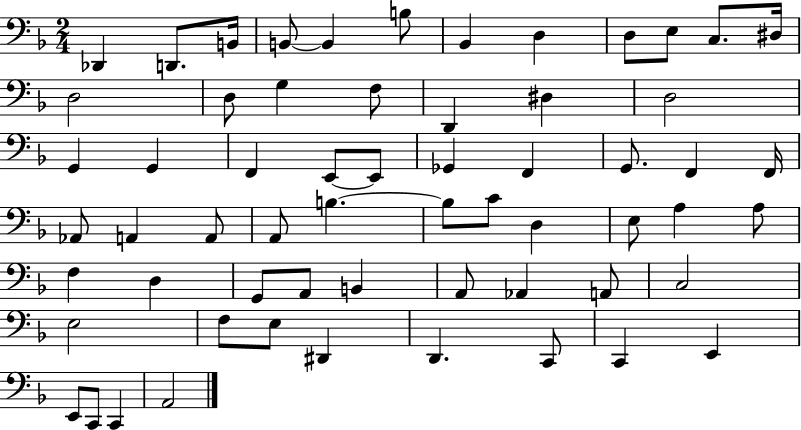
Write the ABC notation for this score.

X:1
T:
M:2/4
L:1/8
K:F clef=bass
_D,,2 =D,,3/2 =B,,/2 | =B,,- =B,,2 =B, | B,,2 D,2 | D, E, C,3/2 ^D,/2 |
D,4 | D, G,2 F, | D,,2 ^D,2 | D,4 |
G,,2 G,,2 | F,,2 E,,- E,, | _G,,2 F,,2 | G,,3/2 F,,2 F,,/2 |
_A,, =A,,2 =A,, | A,, =B,3- | =B, C D,2 | E, A,2 A, |
F,2 D,2 | G,, A,, =B,,2 | A,, _A,,2 =A,, | C,4 |
E,4 | F, E, ^D,,2 | D,,3 C,, | C,,2 E,,2 |
E,, C,, C,,2 | A,,4 |]